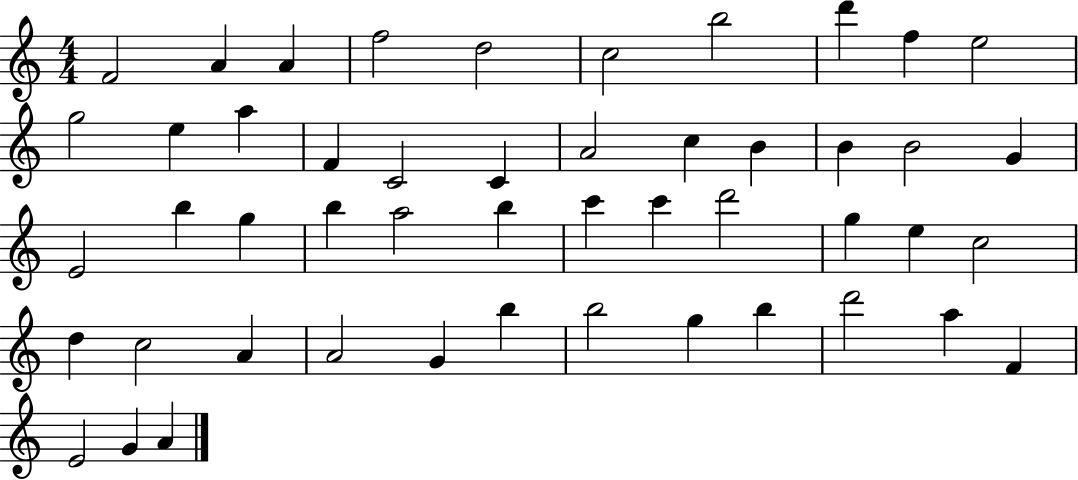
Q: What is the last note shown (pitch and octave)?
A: A4